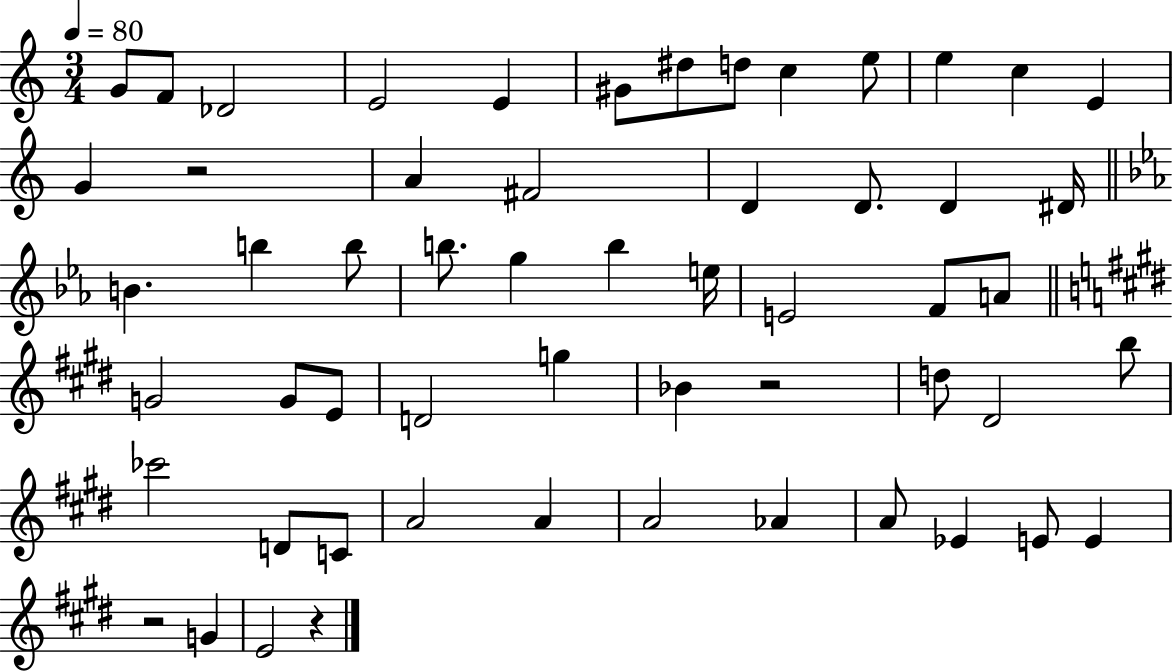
{
  \clef treble
  \numericTimeSignature
  \time 3/4
  \key c \major
  \tempo 4 = 80
  g'8 f'8 des'2 | e'2 e'4 | gis'8 dis''8 d''8 c''4 e''8 | e''4 c''4 e'4 | \break g'4 r2 | a'4 fis'2 | d'4 d'8. d'4 dis'16 | \bar "||" \break \key ees \major b'4. b''4 b''8 | b''8. g''4 b''4 e''16 | e'2 f'8 a'8 | \bar "||" \break \key e \major g'2 g'8 e'8 | d'2 g''4 | bes'4 r2 | d''8 dis'2 b''8 | \break ces'''2 d'8 c'8 | a'2 a'4 | a'2 aes'4 | a'8 ees'4 e'8 e'4 | \break r2 g'4 | e'2 r4 | \bar "|."
}